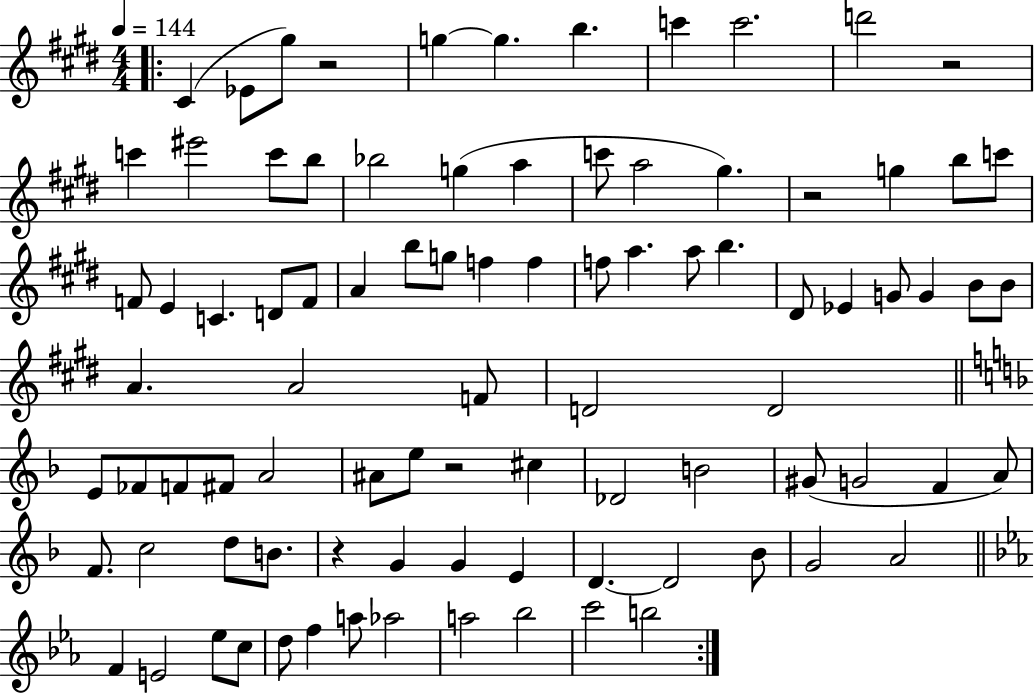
X:1
T:
M:4/4
L:1/8
Q:1/4=144
K:E
|: (C2 _E g) z4 | =g2- =g3 b3 | =c'2 =c'6 | =d'4 z4 |
=c'2 ^e'4 =c' b | _b4 (=g2 a2 | =c' a4 g3) | z4 =g2 b =c' |
=F E2 =C3 =D =F | A2 b =g =f2 =f2 | =f a3 a b3 | D _E2 =G =G2 B B |
A3 A4 =F | =D4 =D4 ||
K:F
E _F =F ^F A4 | ^A e z4 ^c2 | _D4 =B4 | (^G =G4 F2 A) |
F3/2 c4 d =B3/2 | z2 G2 G2 E2 | D3- D4 B | G4 A4 ||
K:Eb
F2 =E4 _e c | d f2 =a _a4 | =a4 b4 | c'4 =b4 :|